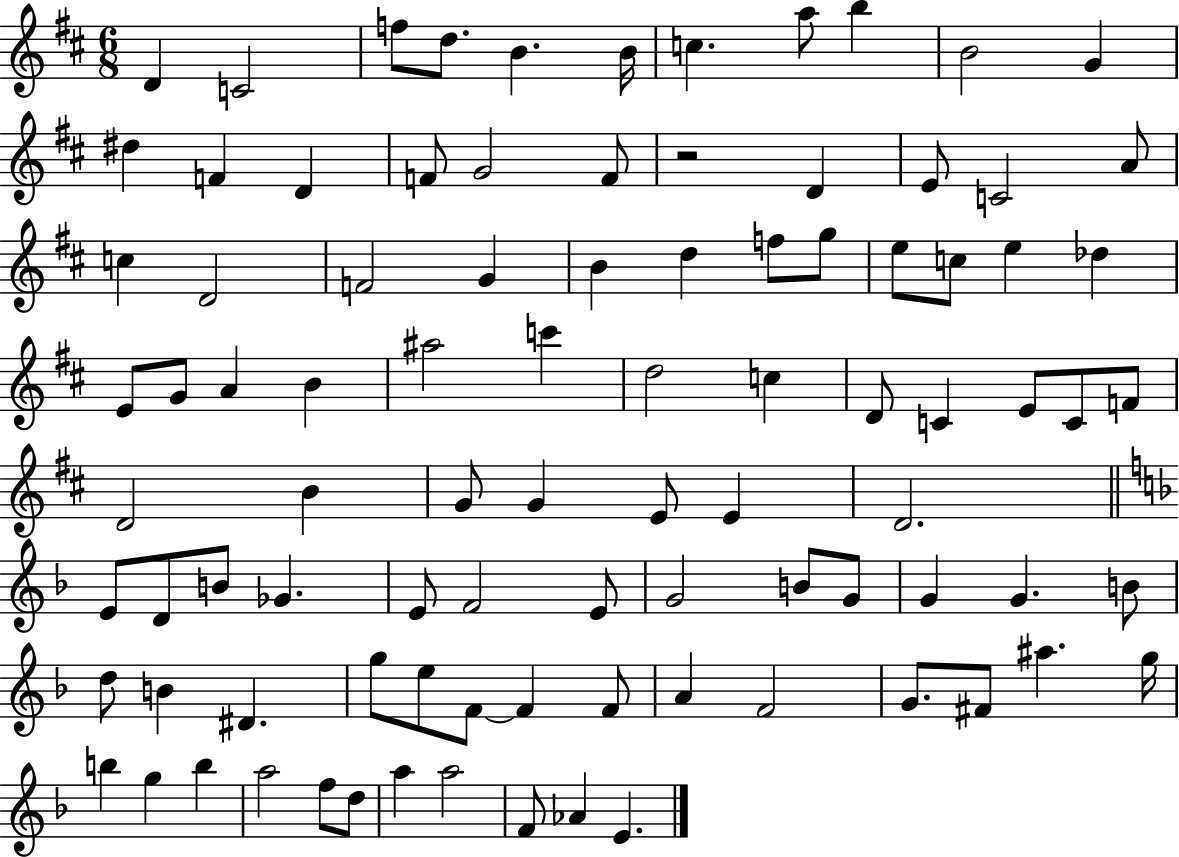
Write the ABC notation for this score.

X:1
T:
M:6/8
L:1/8
K:D
D2 =C4 | =f d3/2 B3 B/2 | =c3 a b2 | B4 G2 |
^d2 =F2 =D2 | =F G4 =F | z4 D2 | E =C4 A |
=c2 D4 | =F4 G2 | B2 d2 =f g | e =c e2 _d2 |
E G A2 B2 | ^a4 =c'2 | d4 =c2 | D =C2 E =C =F |
D4 B2 | G G2 E E2 | D6 ||
K:F
E D =B _G3 | E F4 E | G4 =B G | G2 G3 =B |
d =B2 ^D3 | g e F- F2 F | A2 F4 | G3/2 ^F ^a3 g/2 |
=b2 g2 =b2 | a4 f d | a2 a4 | F _A2 E3 |]